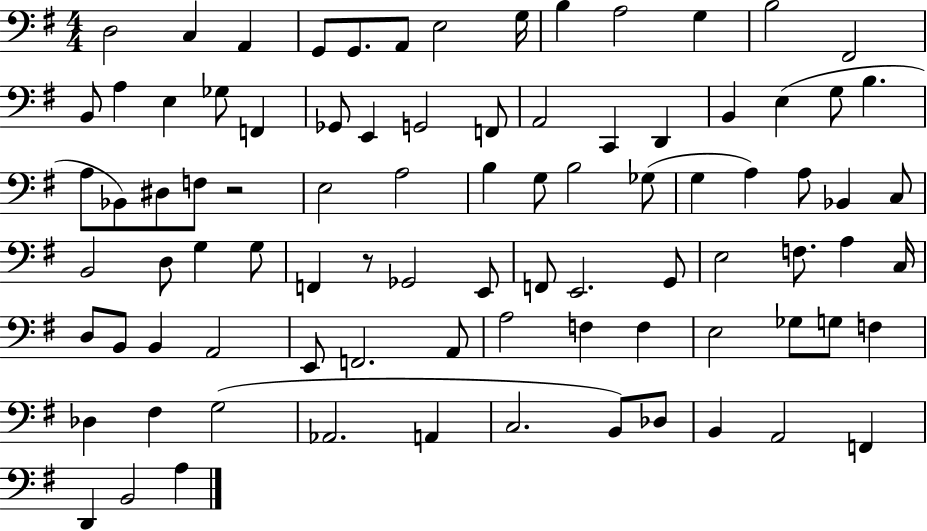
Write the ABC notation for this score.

X:1
T:
M:4/4
L:1/8
K:G clef=bass
D,4 C,2 A,,2 | G,, G,,3/2 A,, E,4 G,/2 | B,2 A,4 G,2 | B,4 F,,4 |
B,, A,2 E,2 _G, =F,,2 | _G,, E,,2 =G,,4 =F,, | A,,4 C,,2 D,,2 | B,,2 (E,2 G, B,3 |
A, _B,,) ^D, =F, z4 | E,4 A,4 | B,2 G, B,4 (_G, | G,2 A,2) A, _B,,2 C, |
B,,4 D, G,2 G, | =F,,2 z _G,,4 E,, | =F,, E,,6 G,, | E,4 =F,3/2 A,2 C,/2 |
D, B,, B,,2 A,,4 | E,, =F,,6 A,, | A,4 =F,2 =F,2 | E,4 _G, =G, =F,2 |
_D,2 F,2 (G,4 | _A,,6 =A,,2 | C,6 B,,) _D, | B,,2 A,,4 =F,,2 |
D,,2 B,,4 A,2 |]